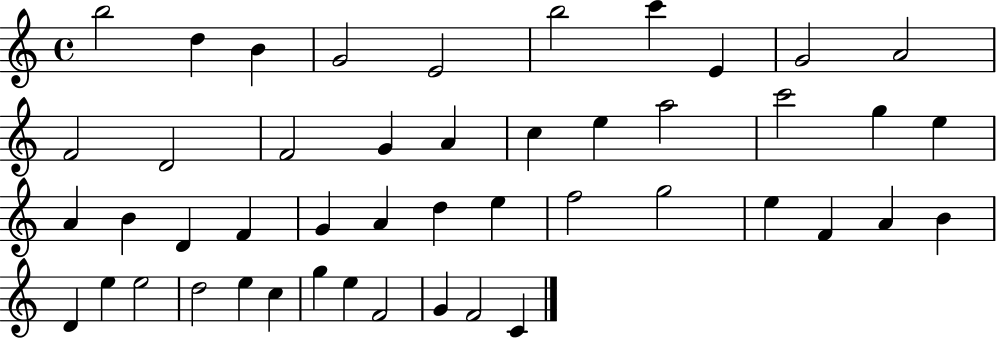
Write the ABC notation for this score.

X:1
T:
M:C
L:1/8
K:C
b4 d2 B2 | G4 E4 | b4 c'2 E2 | G4 A4 |
F4 D4 | F4 G2 A2 | c2 e2 a4 | c'4 g2 e2 |
A2 B2 D2 F2 | G2 A2 d2 e2 | f4 g4 | e2 F2 A2 B2 |
D2 e2 e4 | d4 e2 c2 | g2 e2 F4 | G2 F4 C2 |]